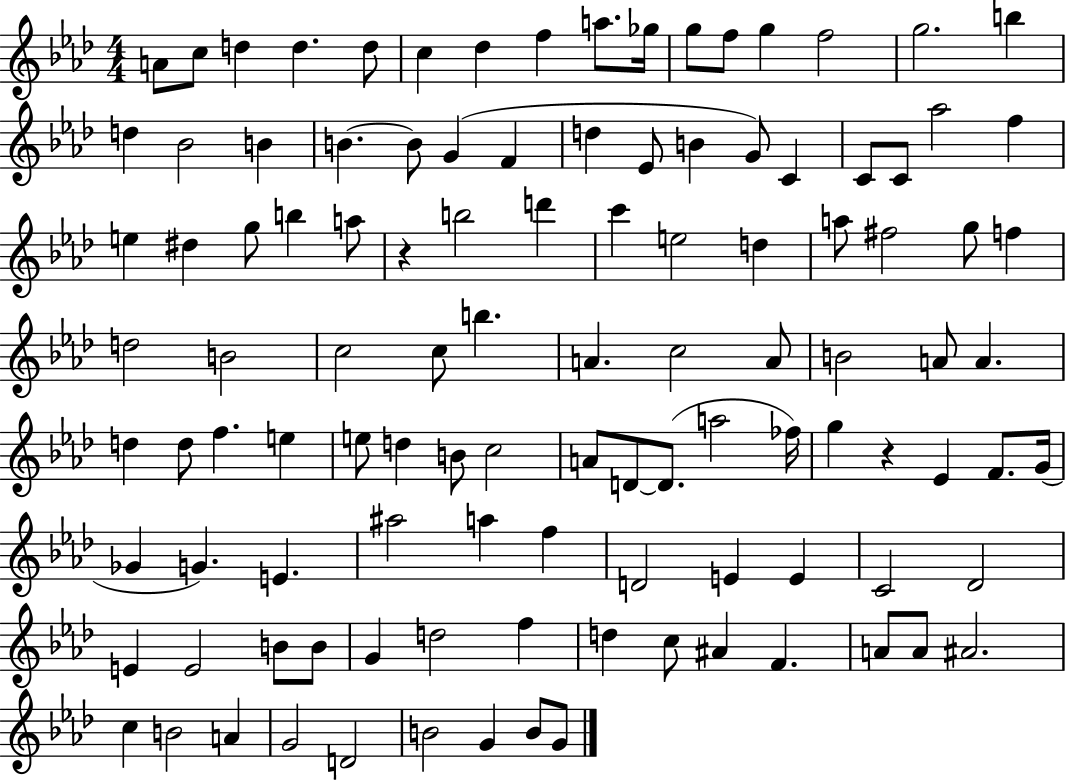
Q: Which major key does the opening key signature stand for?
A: Ab major